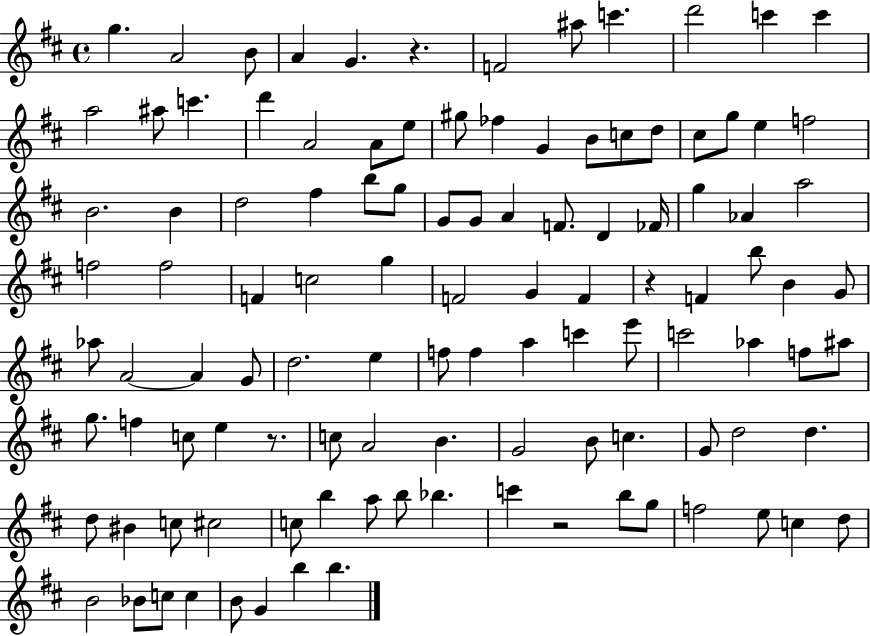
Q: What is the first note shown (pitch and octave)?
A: G5